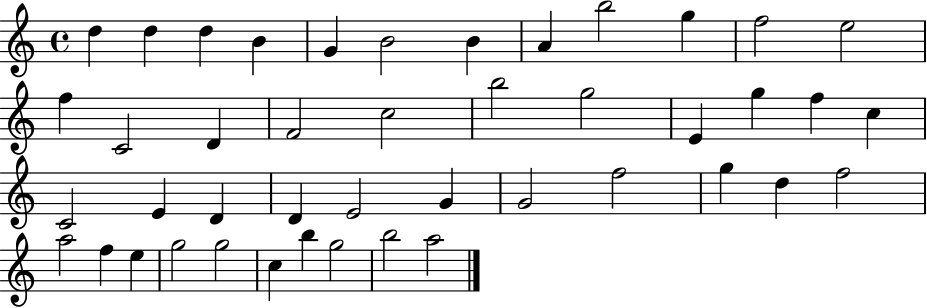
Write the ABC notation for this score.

X:1
T:
M:C
L:1/8
K:C
d2 d2 d2 B2 | G2 B4 B2 | A2 b4 g2 | f4 e4 |
f2 C4 D2 | F4 c4 | b4 g4 | E2 g2 f2 c2 |
C4 E2 D2 | D2 E4 G2 | G4 f4 | g2 d2 f4 |
a4 f2 e2 | g4 g4 | c2 b2 g4 | b4 a4 |]